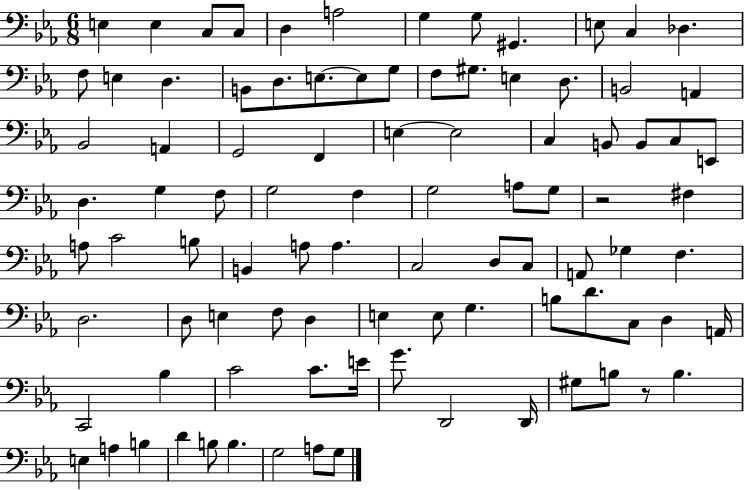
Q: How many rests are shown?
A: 2